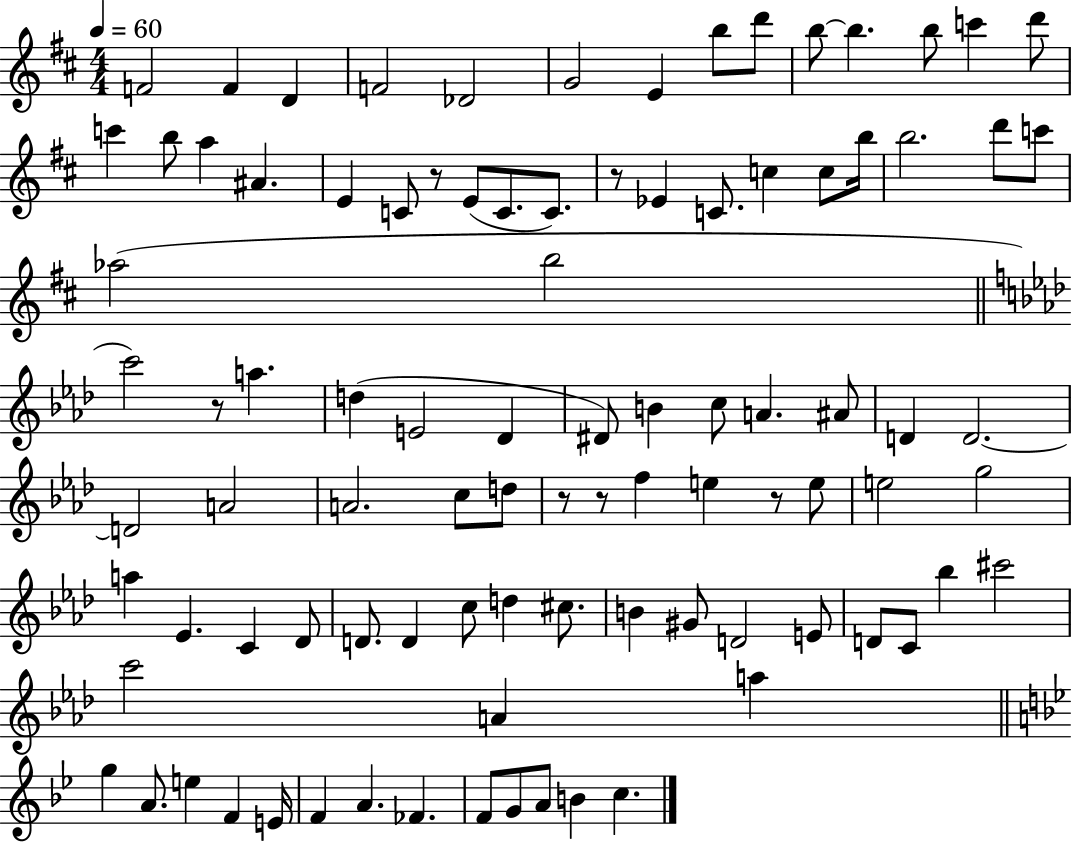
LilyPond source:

{
  \clef treble
  \numericTimeSignature
  \time 4/4
  \key d \major
  \tempo 4 = 60
  f'2 f'4 d'4 | f'2 des'2 | g'2 e'4 b''8 d'''8 | b''8~ b''4. b''8 c'''4 d'''8 | \break c'''4 b''8 a''4 ais'4. | e'4 c'8 r8 e'8( c'8. c'8.) | r8 ees'4 c'8. c''4 c''8 b''16 | b''2. d'''8 c'''8 | \break aes''2( b''2 | \bar "||" \break \key aes \major c'''2) r8 a''4. | d''4( e'2 des'4 | dis'8) b'4 c''8 a'4. ais'8 | d'4 d'2.~ | \break d'2 a'2 | a'2. c''8 d''8 | r8 r8 f''4 e''4 r8 e''8 | e''2 g''2 | \break a''4 ees'4. c'4 des'8 | d'8. d'4 c''8 d''4 cis''8. | b'4 gis'8 d'2 e'8 | d'8 c'8 bes''4 cis'''2 | \break c'''2 a'4 a''4 | \bar "||" \break \key bes \major g''4 a'8. e''4 f'4 e'16 | f'4 a'4. fes'4. | f'8 g'8 a'8 b'4 c''4. | \bar "|."
}